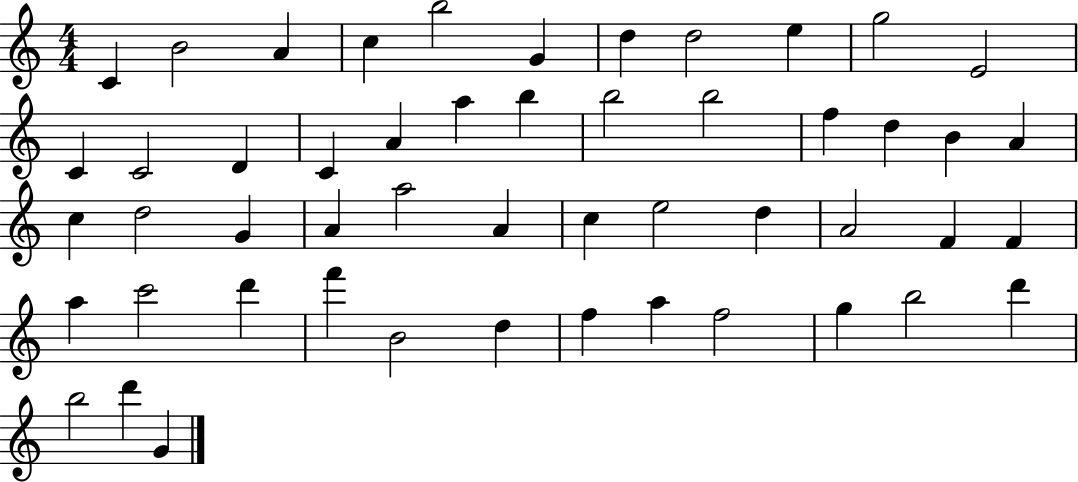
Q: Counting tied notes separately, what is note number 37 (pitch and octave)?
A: A5